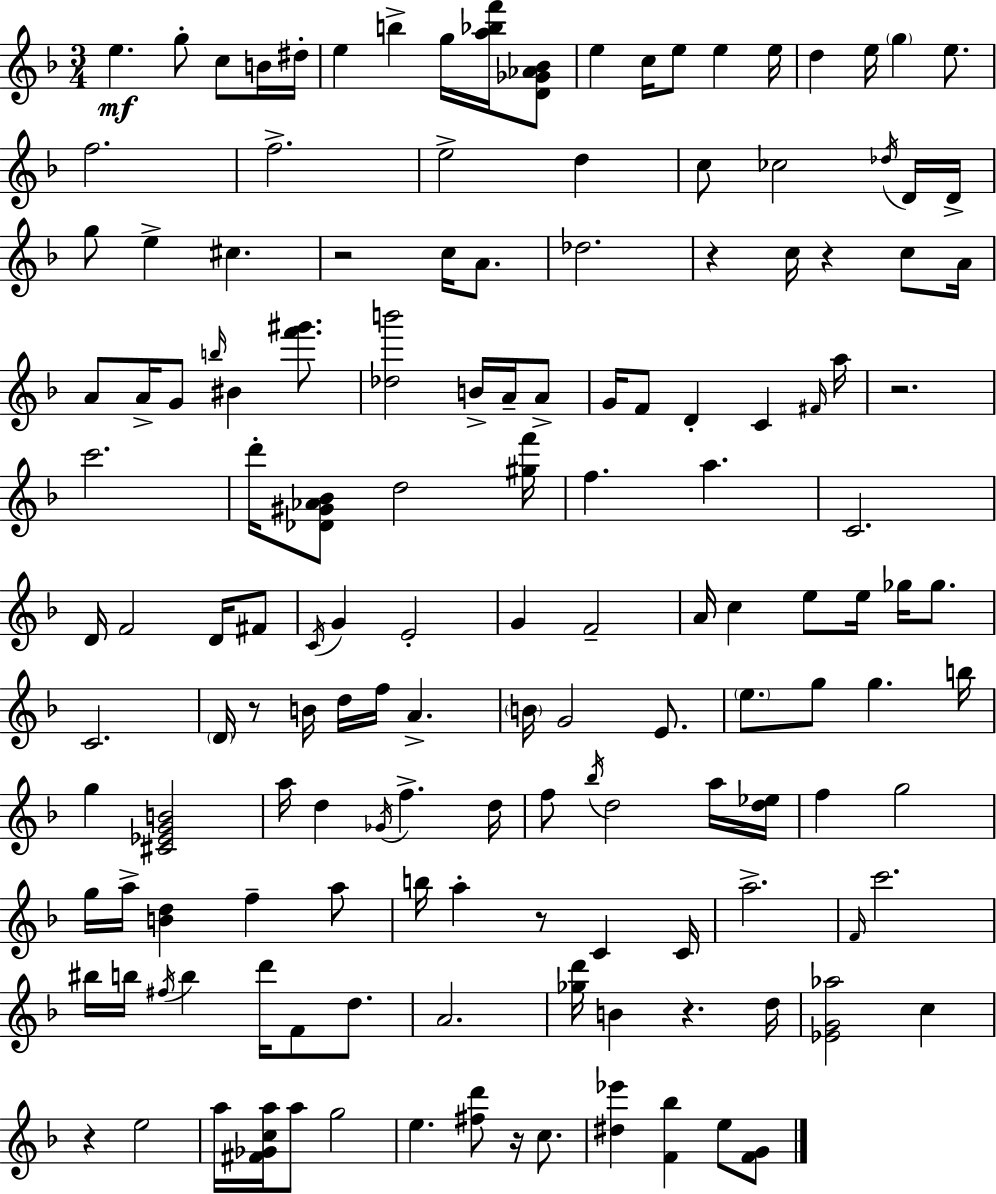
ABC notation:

X:1
T:
M:3/4
L:1/8
K:F
!mf!e3 .g c =B/2 .^d/2 | e2 !accent!=b2 g/2 [a_bf']/2 [D_G_A_B] | e2 c/2 e e2 e/2 | d2 e/2 g2 e3/2 |
f6 | !accent!f6 | !accent!e4 d2 | c _c4 {/_d/2} =D/2 !accent!=D/2 |
g !accent!e2 ^c3 | z4 c/2 A3/2 | _d6 | z2 c/2 z2 c A/2 |
A !accent!A/2 G {=b/2} ^B2 [f'^g']3/2 | [_d=b']4 !accent!=B/2 !tenuto!A/2 !accent!A | G/2 F .D2 C2 {^F/2} a/2 | z6 |
c'6 | .d'/2 [_D^G_AB] =d4 [^gf']/2 | f3 a3 | C6 |
D/2 F4 D/2 ^F | {/C/2} G2 .E4 | G2 !tenuto!F4 | A/2 c2 e e/2 _g/2 _g3/2 |
C6 | D/2 z =B/2 d/2 f/2 !accent!A3 | =B/2 G4 E3/2 | e3/2 g g3 =b/2 |
g2 [^C_EG=B]4 | a/2 d2 {/_G/2} !accent!f3 d/2 | f {/b/2} d4 a/2 [d_e]/2 | f2 g4 |
g/2 !accent!a/2 [=Bd]2 !tenuto!f2 a | =b/2 .a2 z C2 C/2 | !accent!a6 | {F/2} c'6 |
^b/2 =b/2 {/^f/2} =b2 d'/2 =F d3/2 | A6 | [_gd']/2 =B2 z3 d/2 | [_EG_a]4 c2 |
z2 e4 | a/2 [^F_Gca]/2 a =g4 | e3 [^fd'] z/2 c3/2 | [^d_e']2 [Fb]2 =e [FG] |]